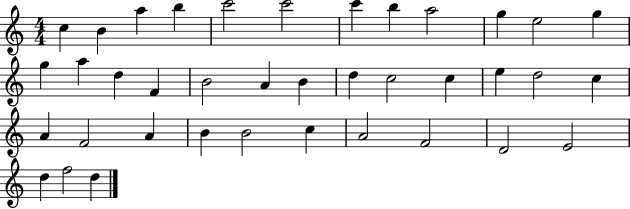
{
  \clef treble
  \numericTimeSignature
  \time 4/4
  \key c \major
  c''4 b'4 a''4 b''4 | c'''2 c'''2 | c'''4 b''4 a''2 | g''4 e''2 g''4 | \break g''4 a''4 d''4 f'4 | b'2 a'4 b'4 | d''4 c''2 c''4 | e''4 d''2 c''4 | \break a'4 f'2 a'4 | b'4 b'2 c''4 | a'2 f'2 | d'2 e'2 | \break d''4 f''2 d''4 | \bar "|."
}